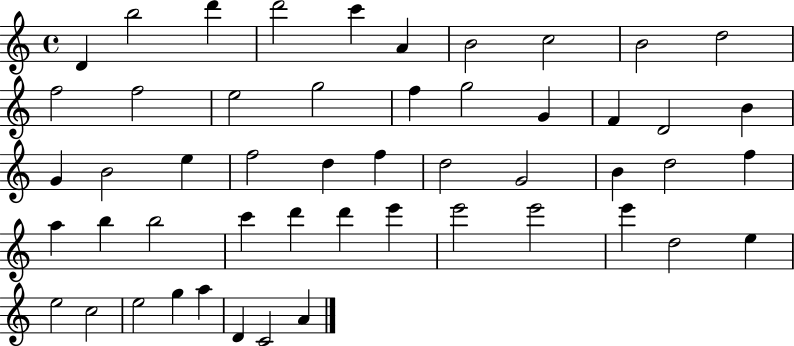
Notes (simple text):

D4/q B5/h D6/q D6/h C6/q A4/q B4/h C5/h B4/h D5/h F5/h F5/h E5/h G5/h F5/q G5/h G4/q F4/q D4/h B4/q G4/q B4/h E5/q F5/h D5/q F5/q D5/h G4/h B4/q D5/h F5/q A5/q B5/q B5/h C6/q D6/q D6/q E6/q E6/h E6/h E6/q D5/h E5/q E5/h C5/h E5/h G5/q A5/q D4/q C4/h A4/q